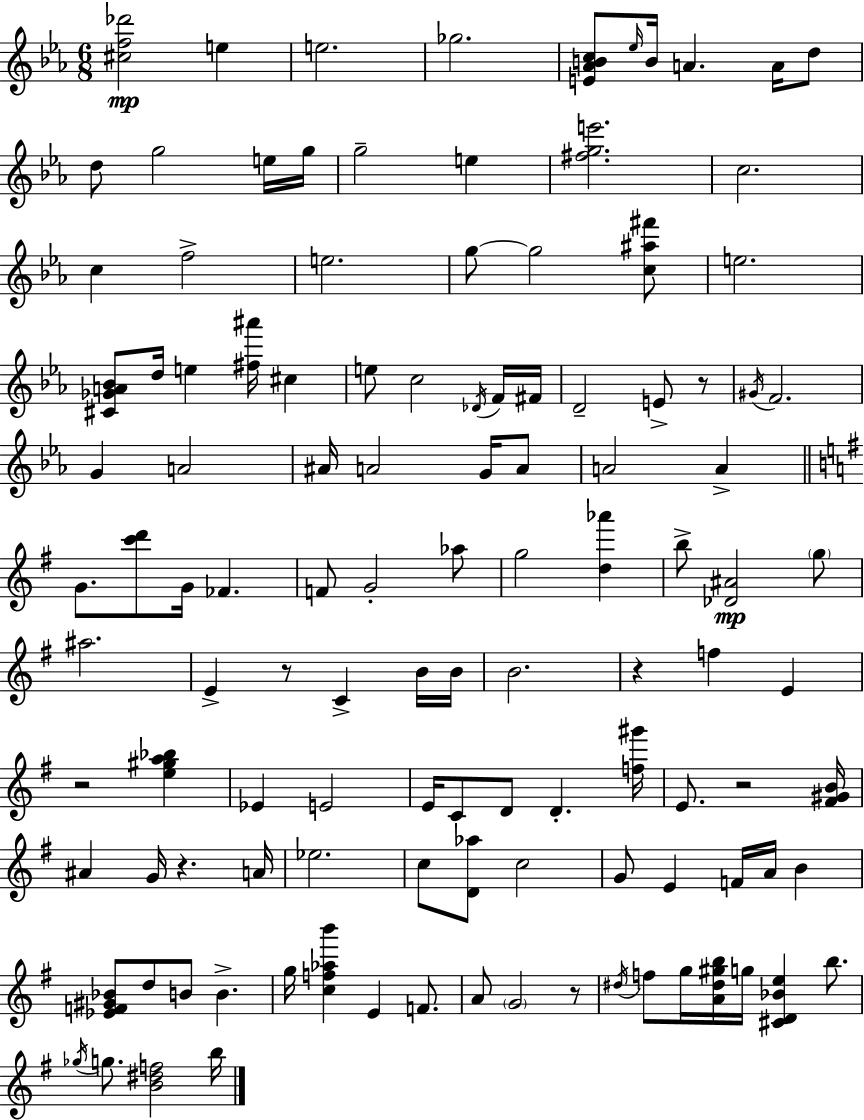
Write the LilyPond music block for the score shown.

{
  \clef treble
  \numericTimeSignature
  \time 6/8
  \key c \minor
  <cis'' f'' des'''>2\mp e''4 | e''2. | ges''2. | <e' aes' b' c''>8 \grace { ees''16 } b'16 a'4. a'16 d''8 | \break d''8 g''2 e''16 g''16 | g''2-- e''4 | <fis'' g'' e'''>2. | c''2. | \break c''4 f''2-> | e''2. | g''8~ g''2 <c'' ais'' fis'''>8 | e''2. | \break <cis' ges' a' bes'>8 d''16 e''4 <fis'' ais'''>16 cis''4 | e''8 c''2 \acciaccatura { des'16 } f'16 fis'16 | d'2-- e'8-> r8 | \acciaccatura { gis'16 } f'2. | \break g'4 a'2 | ais'16 a'2 g'16 a'8 | a'2 a'4-> | \bar "||" \break \key g \major g'8. <c''' d'''>8 g'16 fes'4. | f'8 g'2-. aes''8 | g''2 <d'' aes'''>4 | b''8-> <des' ais'>2\mp \parenthesize g''8 | \break ais''2. | e'4-> r8 c'4-> b'16 b'16 | b'2. | r4 f''4 e'4 | \break r2 <e'' gis'' a'' bes''>4 | ees'4 e'2 | e'16 c'8 d'8 d'4.-. <f'' gis'''>16 | e'8. r2 <fis' gis' b'>16 | \break ais'4 g'16 r4. a'16 | ees''2. | c''8 <d' aes''>8 c''2 | g'8 e'4 f'16 a'16 b'4 | \break <ees' f' gis' bes'>8 d''8 b'8 b'4.-> | g''16 <c'' f'' aes'' b'''>4 e'4 f'8. | a'8 \parenthesize g'2 r8 | \acciaccatura { dis''16 } f''8 g''16 <a' dis'' gis'' b''>16 g''16 <cis' d' bes' e''>4 b''8. | \break \acciaccatura { ges''16 } g''8. <b' dis'' f''>2 b''16 | \bar "|."
}